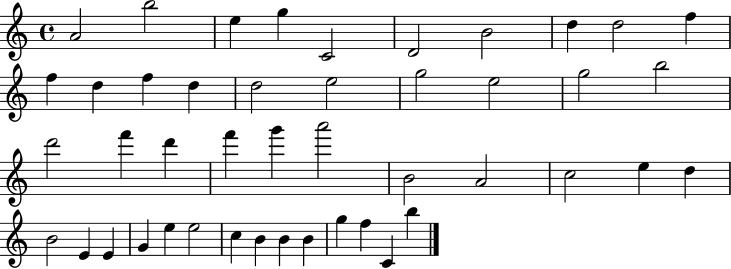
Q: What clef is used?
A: treble